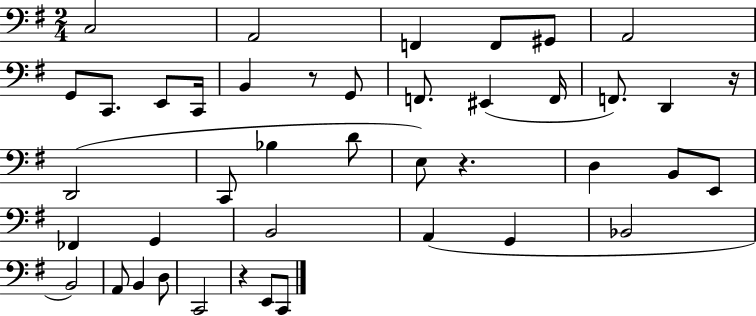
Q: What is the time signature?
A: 2/4